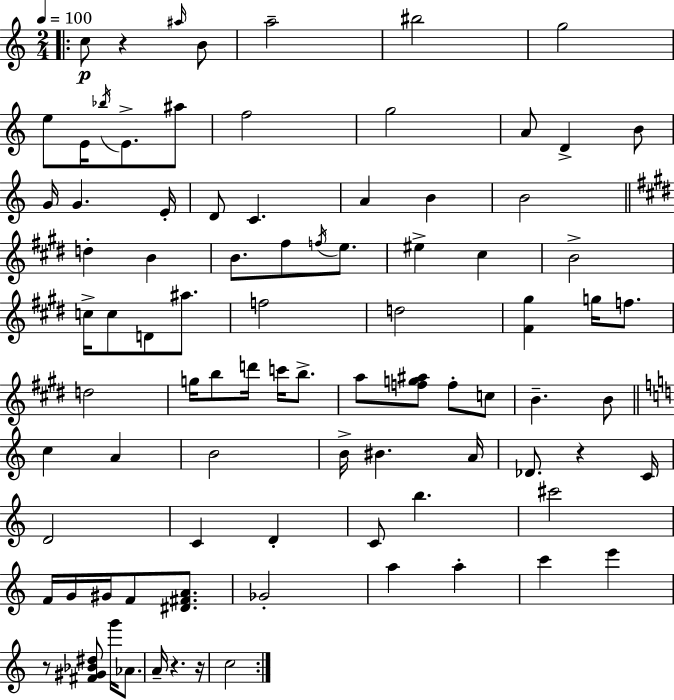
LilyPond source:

{
  \clef treble
  \numericTimeSignature
  \time 2/4
  \key c \major
  \tempo 4 = 100
  \repeat volta 2 { \bar ".|:" c''8\p r4 \grace { ais''16 } b'8 | a''2-- | bis''2 | g''2 | \break e''8 e'16 \acciaccatura { bes''16 } e'8.-> ais''8 | f''2 | g''2 | a'8 d'4-> b'8 | \break g'16 g'4. e'16-. | d'8 c'4. | a'4 b'4 | b'2 | \break \bar "||" \break \key e \major d''4-. b'4 | b'8. fis''8 \acciaccatura { f''16 } e''8. | eis''4-> cis''4 | b'2-> | \break c''16-> c''8 d'8 ais''8. | f''2 | d''2 | <fis' gis''>4 g''16 f''8. | \break d''2 | g''16 b''8 d'''16 c'''16 b''8.-> | a''8 <f'' g'' ais''>8 f''8-. c''8 | b'4.-- b'8 | \break \bar "||" \break \key a \minor c''4 a'4 | b'2 | b'16-> bis'4. a'16 | des'8. r4 c'16 | \break d'2 | c'4 d'4-. | c'8 b''4. | cis'''2 | \break f'16 g'16 gis'16 f'8 <dis' fis' a'>8. | ges'2-. | a''4 a''4-. | c'''4 e'''4 | \break r8 <fis' gis' bes' dis''>8 g'''16 aes'8. | a'16-- r4. r16 | c''2 | }
}